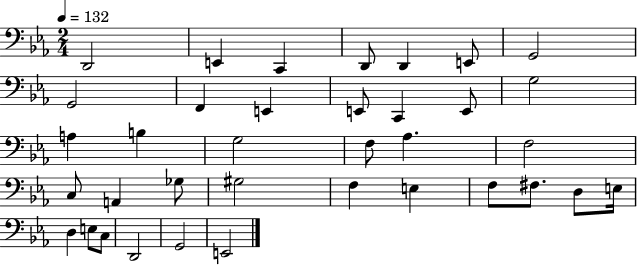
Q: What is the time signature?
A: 2/4